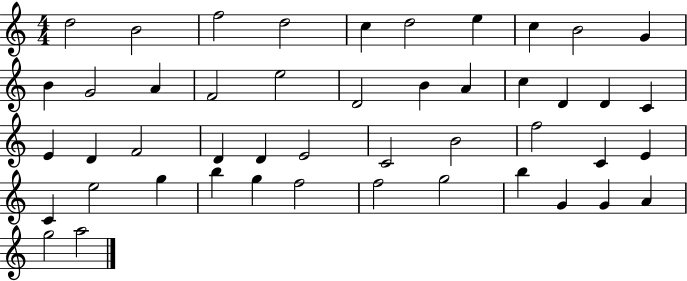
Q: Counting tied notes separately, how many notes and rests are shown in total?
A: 47